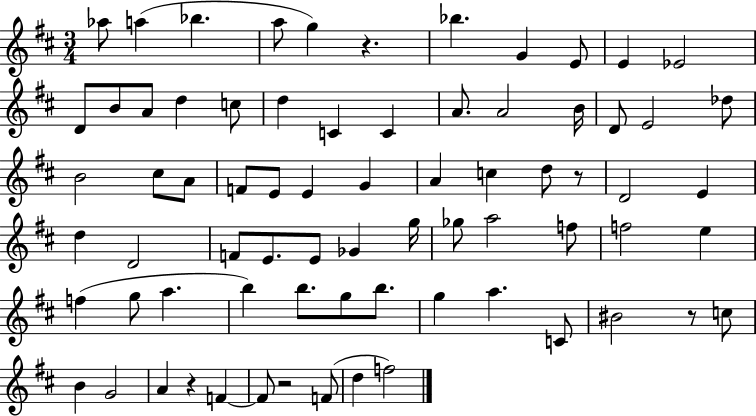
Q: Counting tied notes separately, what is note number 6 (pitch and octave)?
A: Bb5